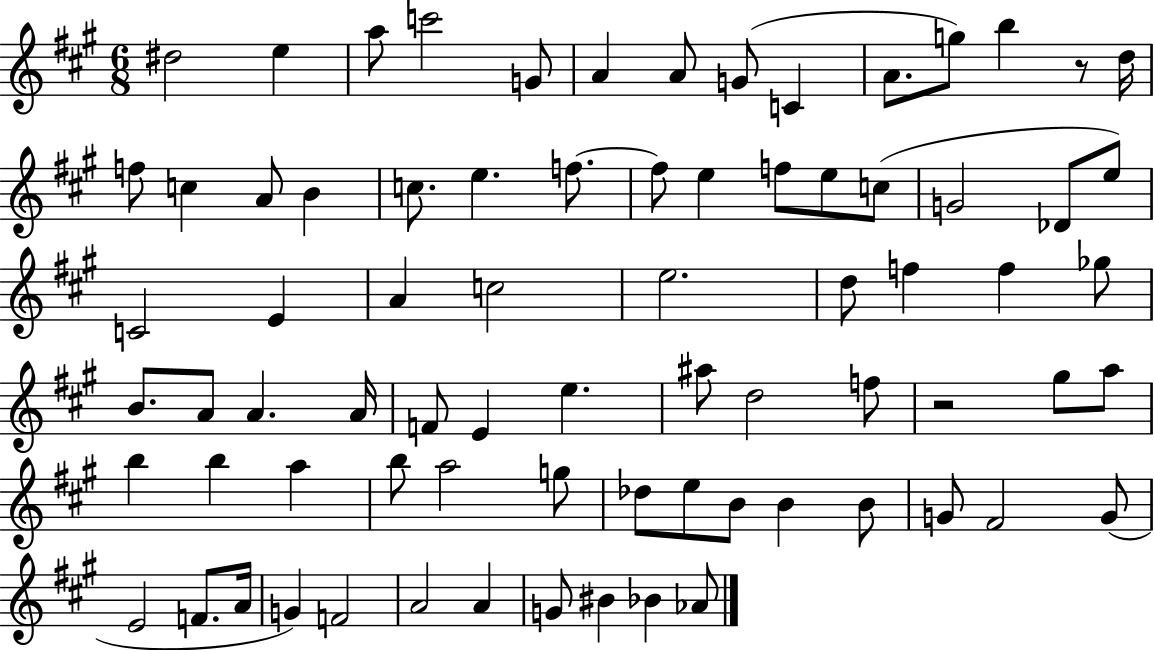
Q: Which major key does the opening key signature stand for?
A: A major